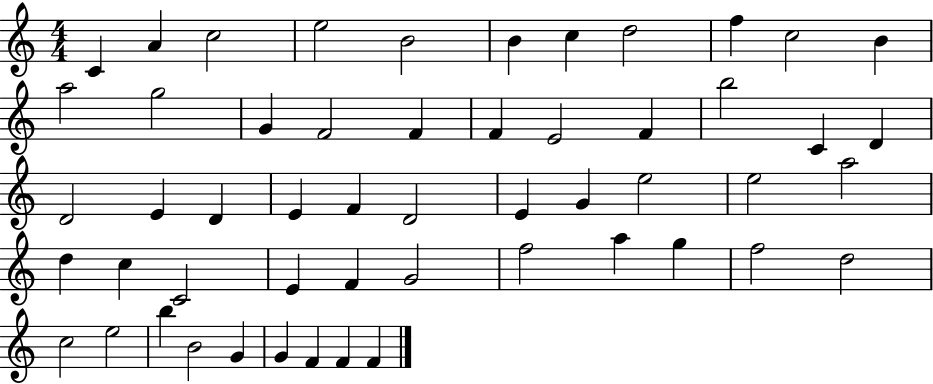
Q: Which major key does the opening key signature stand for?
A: C major